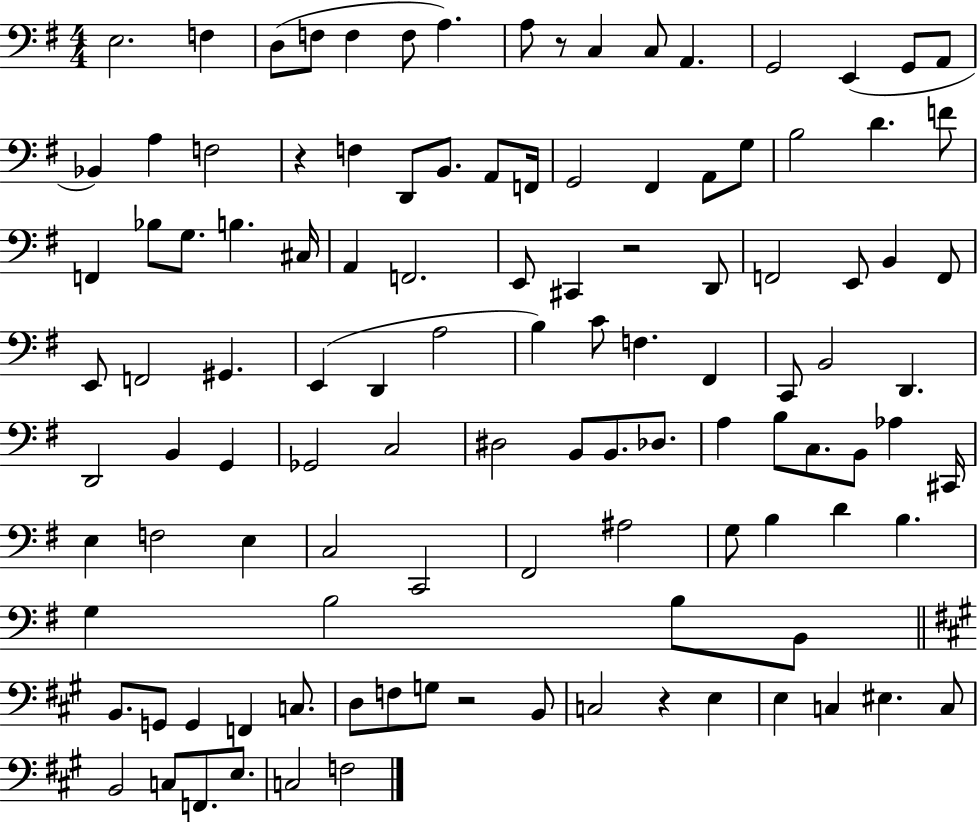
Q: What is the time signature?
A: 4/4